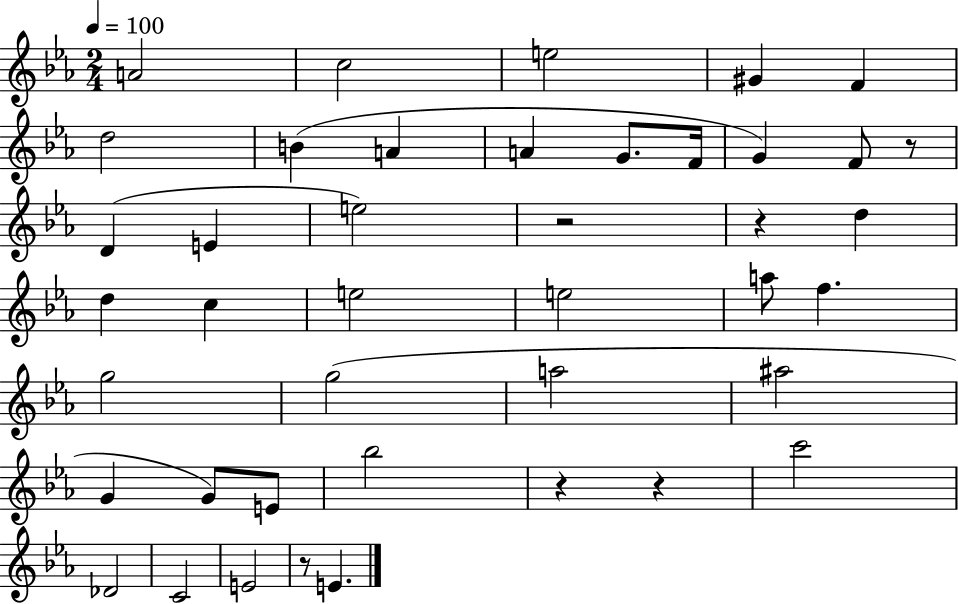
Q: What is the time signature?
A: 2/4